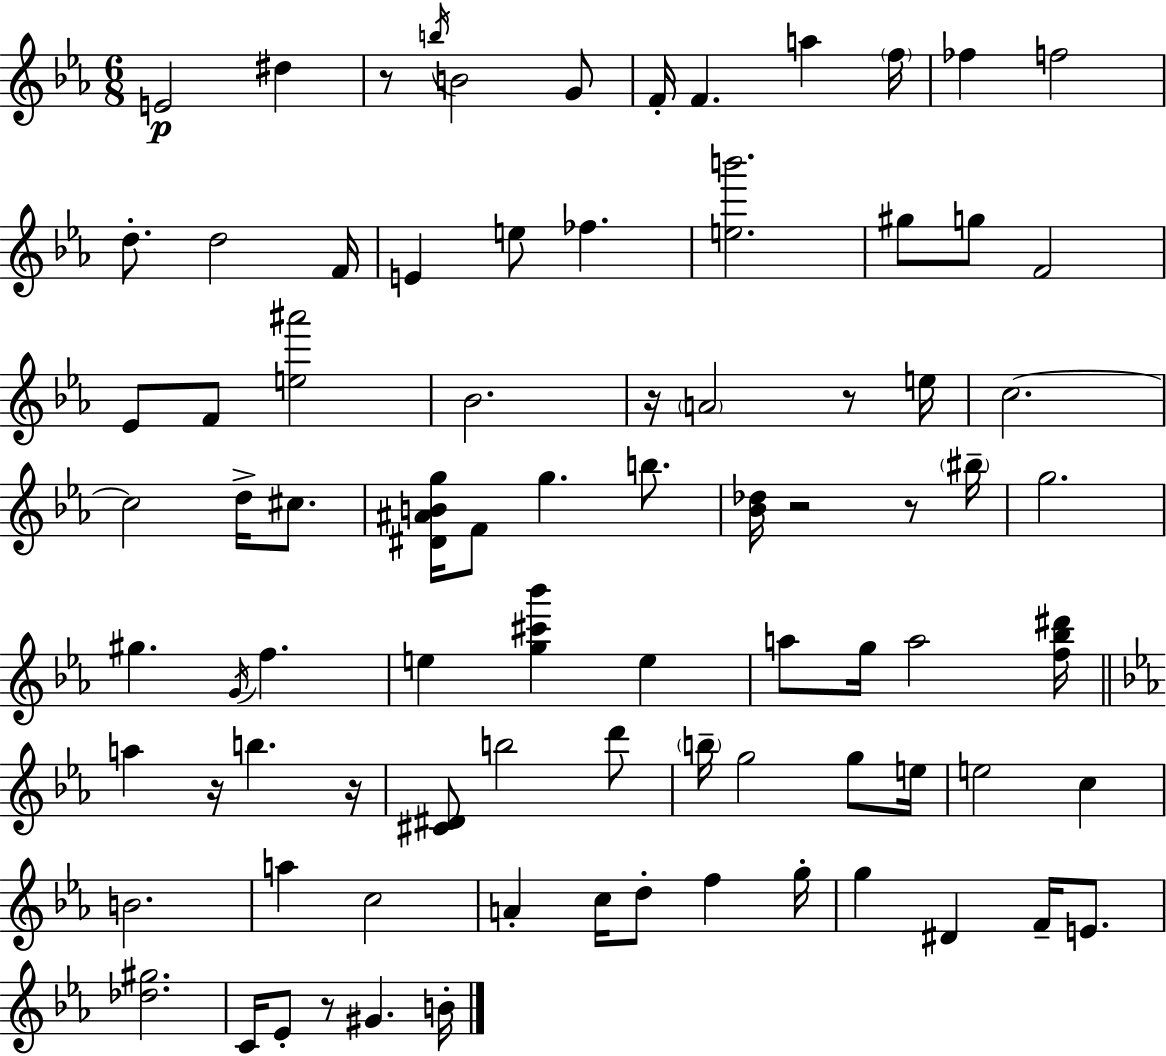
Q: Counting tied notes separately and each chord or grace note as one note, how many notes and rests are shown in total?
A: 84